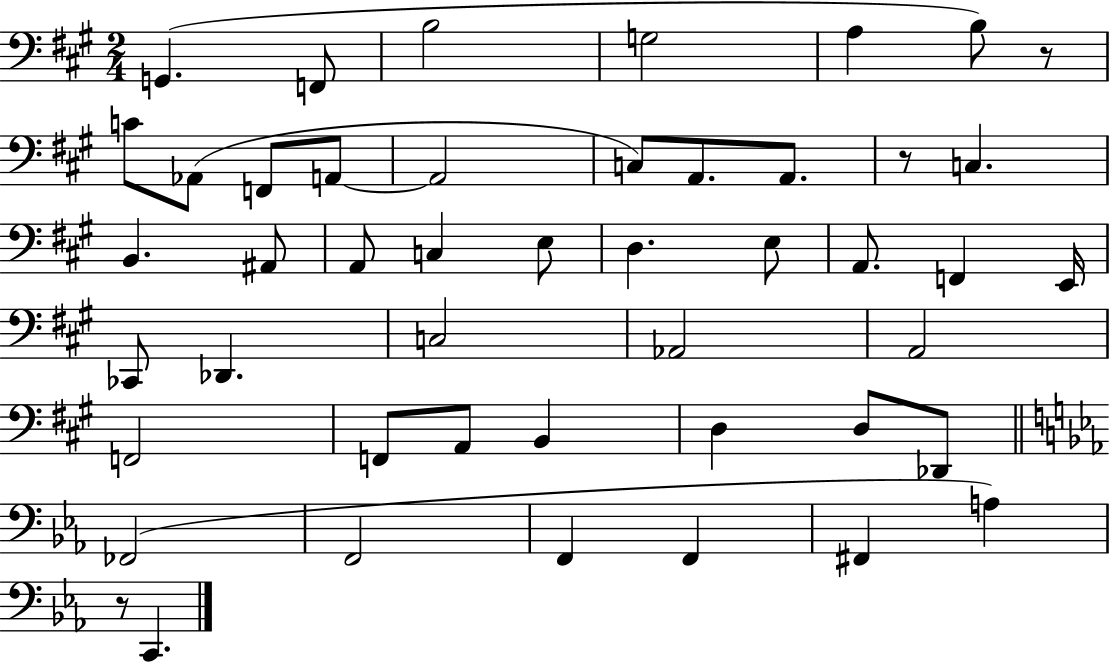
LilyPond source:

{
  \clef bass
  \numericTimeSignature
  \time 2/4
  \key a \major
  g,4.( f,8 | b2 | g2 | a4 b8) r8 | \break c'8 aes,8( f,8 a,8~ | a,2 | c8) a,8. a,8. | r8 c4. | \break b,4. ais,8 | a,8 c4 e8 | d4. e8 | a,8. f,4 e,16 | \break ces,8 des,4. | c2 | aes,2 | a,2 | \break f,2 | f,8 a,8 b,4 | d4 d8 des,8 | \bar "||" \break \key ees \major fes,2( | f,2 | f,4 f,4 | fis,4 a4) | \break r8 c,4. | \bar "|."
}